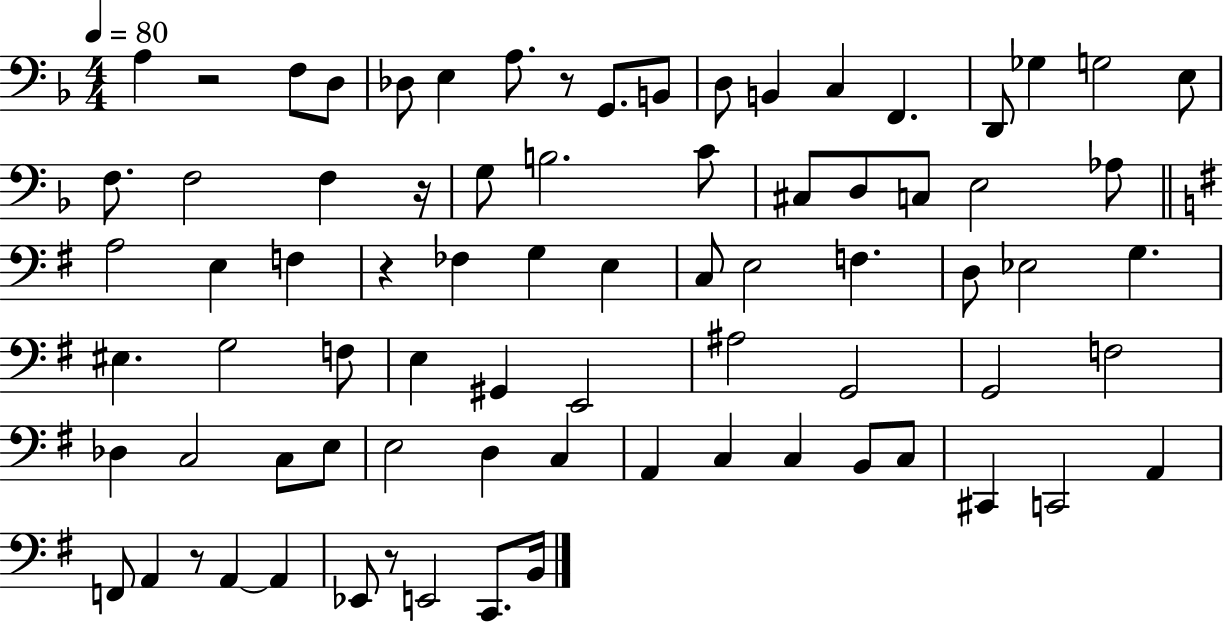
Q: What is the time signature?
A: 4/4